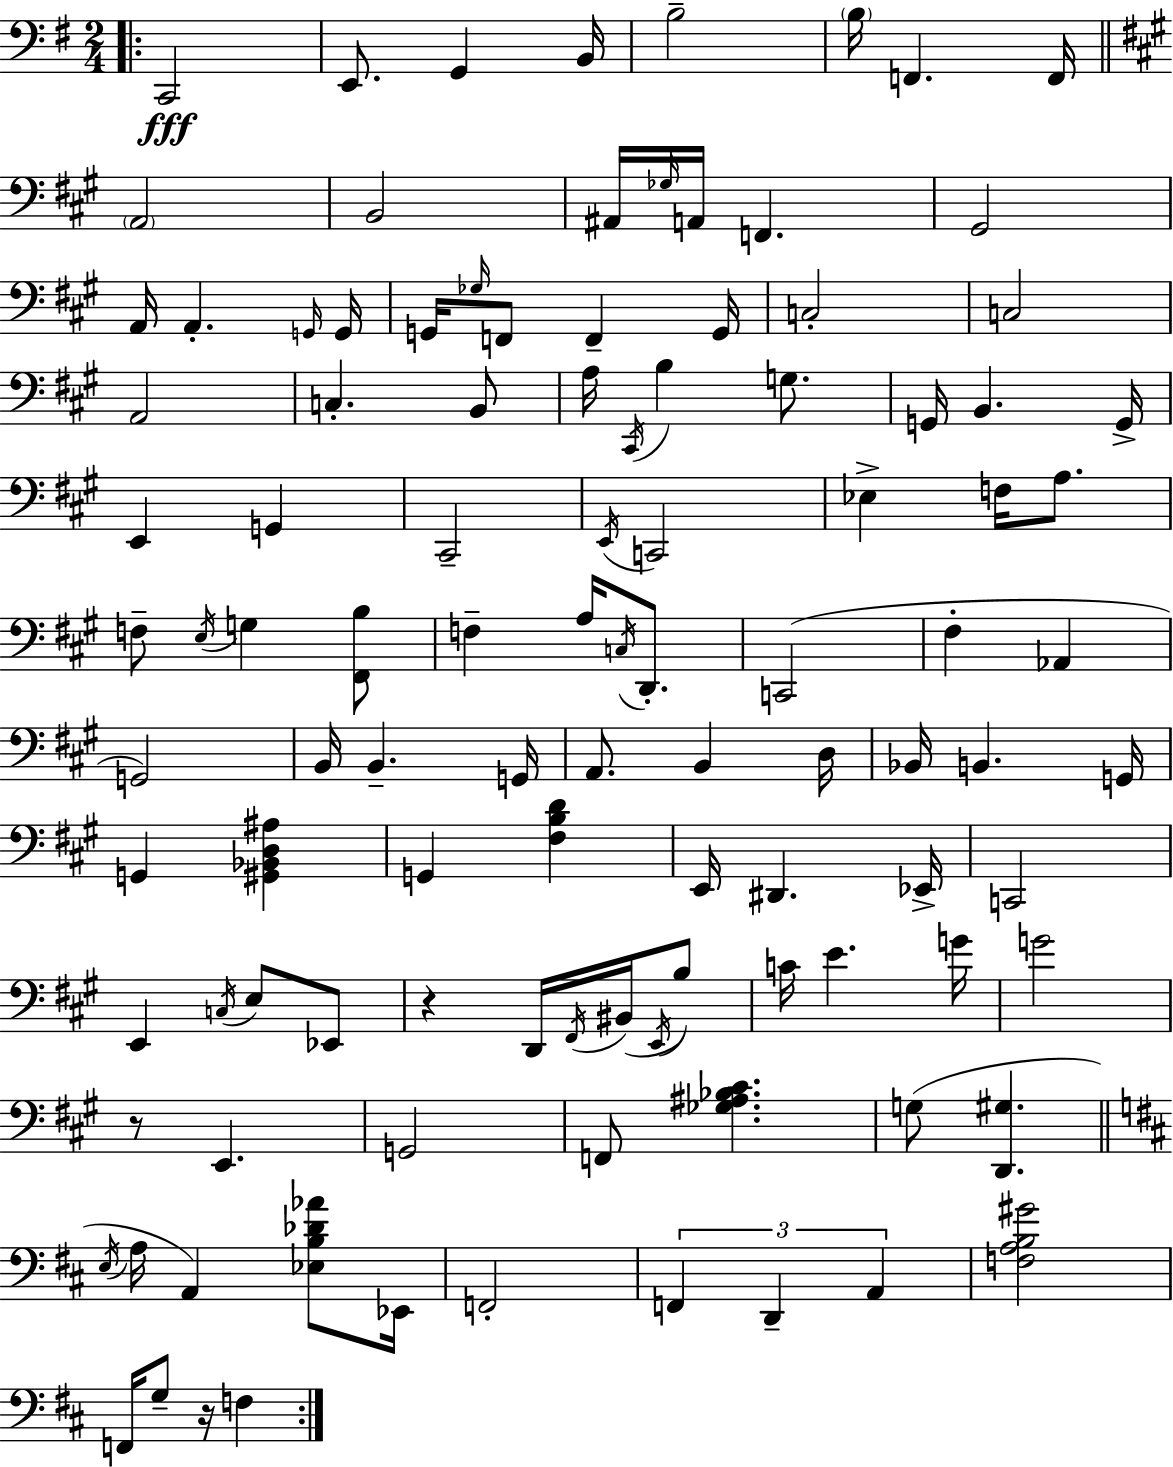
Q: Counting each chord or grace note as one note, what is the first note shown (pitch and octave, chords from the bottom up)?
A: C2